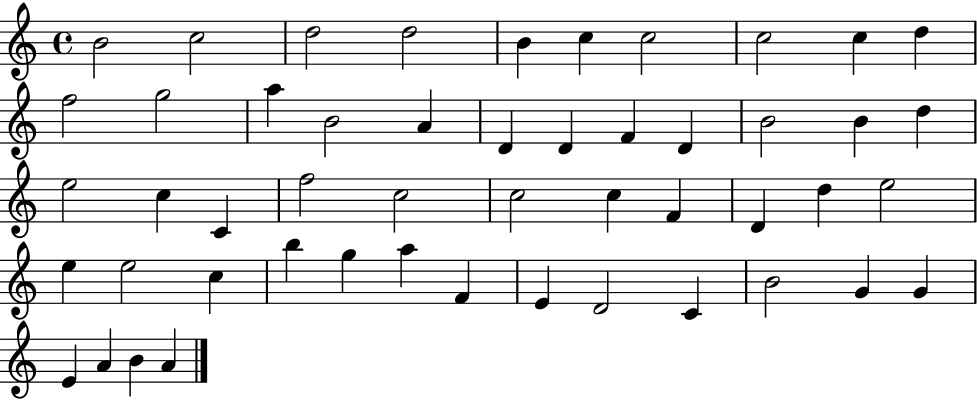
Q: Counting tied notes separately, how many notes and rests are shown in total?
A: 50